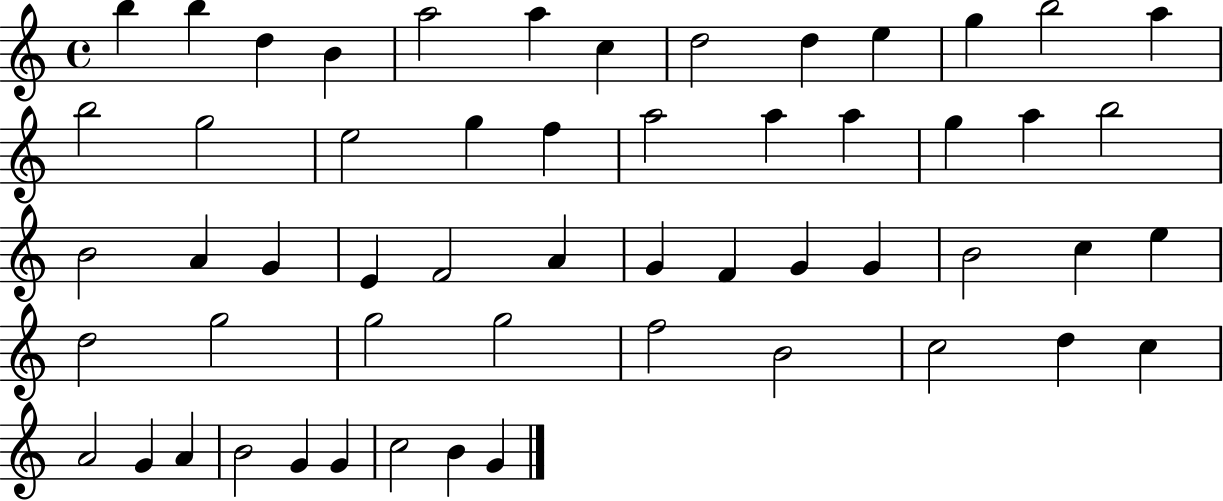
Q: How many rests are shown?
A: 0